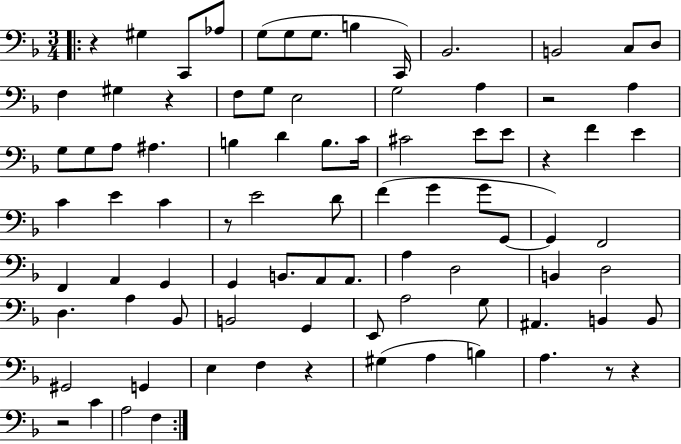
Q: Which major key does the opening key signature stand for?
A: F major